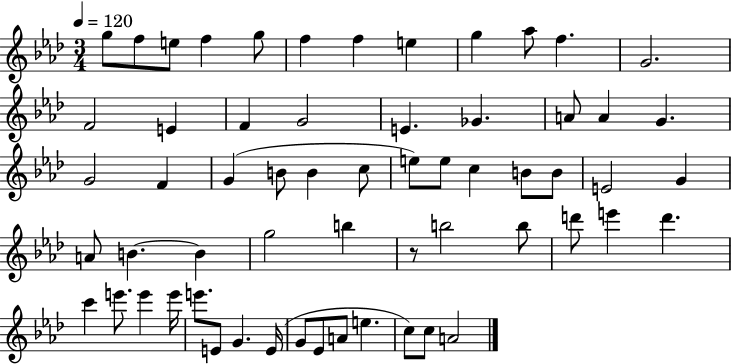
G5/e F5/e E5/e F5/q G5/e F5/q F5/q E5/q G5/q Ab5/e F5/q. G4/h. F4/h E4/q F4/q G4/h E4/q. Gb4/q. A4/e A4/q G4/q. G4/h F4/q G4/q B4/e B4/q C5/e E5/e E5/e C5/q B4/e B4/e E4/h G4/q A4/e B4/q. B4/q G5/h B5/q R/e B5/h B5/e D6/e E6/q D6/q. C6/q E6/e. E6/q E6/s E6/e. E4/e G4/q. E4/s G4/e Eb4/e A4/e E5/q. C5/e C5/e A4/h